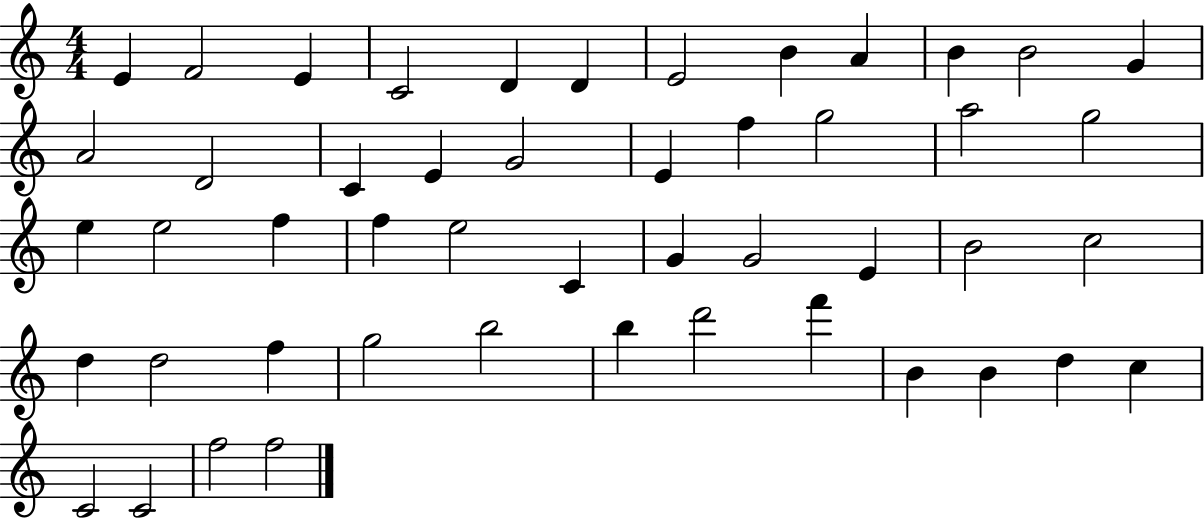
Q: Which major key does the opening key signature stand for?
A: C major